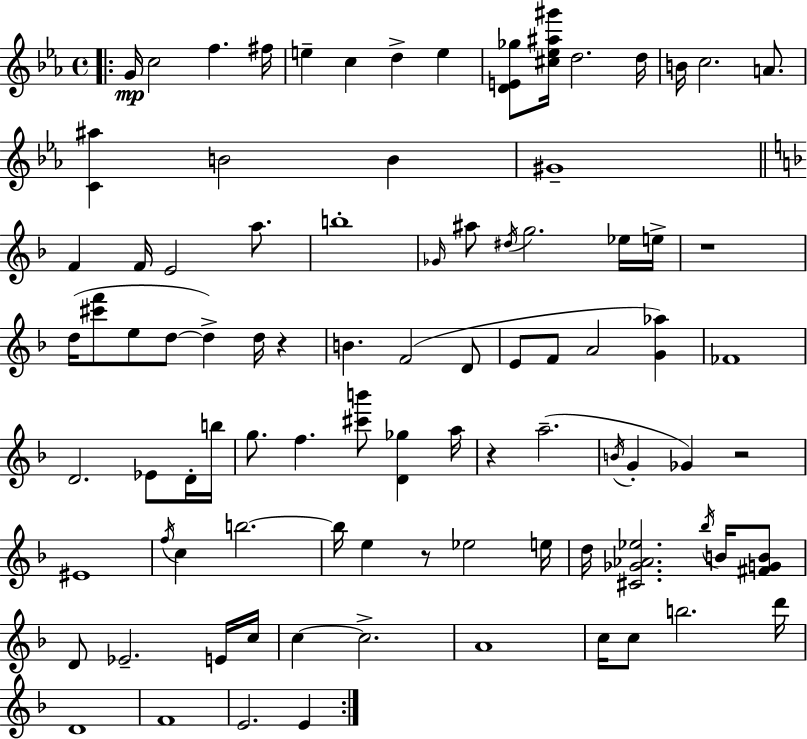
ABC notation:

X:1
T:
M:C
L:1/8
K:Eb
|: !mp!G/2 c4 f3 ^f/2 | !tenuto!=e2 c2 !accent!d2 =e2 | [D=E_g] [^c_e^a^g']/2 d6 d/2 | =B/2 c6 =A3/2 |
[C^a]2 =B4 =B2 | !tenuto!^G8 ||
K:F
F2 F/2 E4 a3/2 | .=b8 | {_G/2} ^a {/^d/2} =g6 _e/2 !accent!=e/2 | z8 |
(d/2 [^c'f'] e d- !accent!d2) d/2 z2 | =B3 (F4 D | E F A4 [G_a]2) | _F8 |
D6 _E .D/2 =b/2 | g3/2 f3 [^c'=b'] [D_g]2 a/2 | z2 (!tenuto!a6 | {/=B/2} .G2 _G2) z4 |
^E8 | {/f/2} c2 =b6- | =b/2 e2 z _e4 =e/2 | d/2 [^C_G_A_e]6 {/b/2} =B/2 [^F=G=B] |
D !tenuto!_E6 =E/2 c/2 | c2- !accent!c6 | A8 | c/2 c =b6 d'/2 |
D8 | F8 | E6 E2 :|